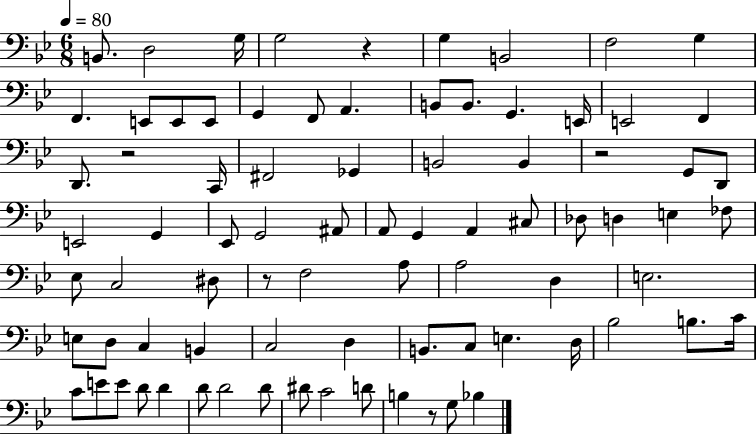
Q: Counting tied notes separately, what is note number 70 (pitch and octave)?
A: D4